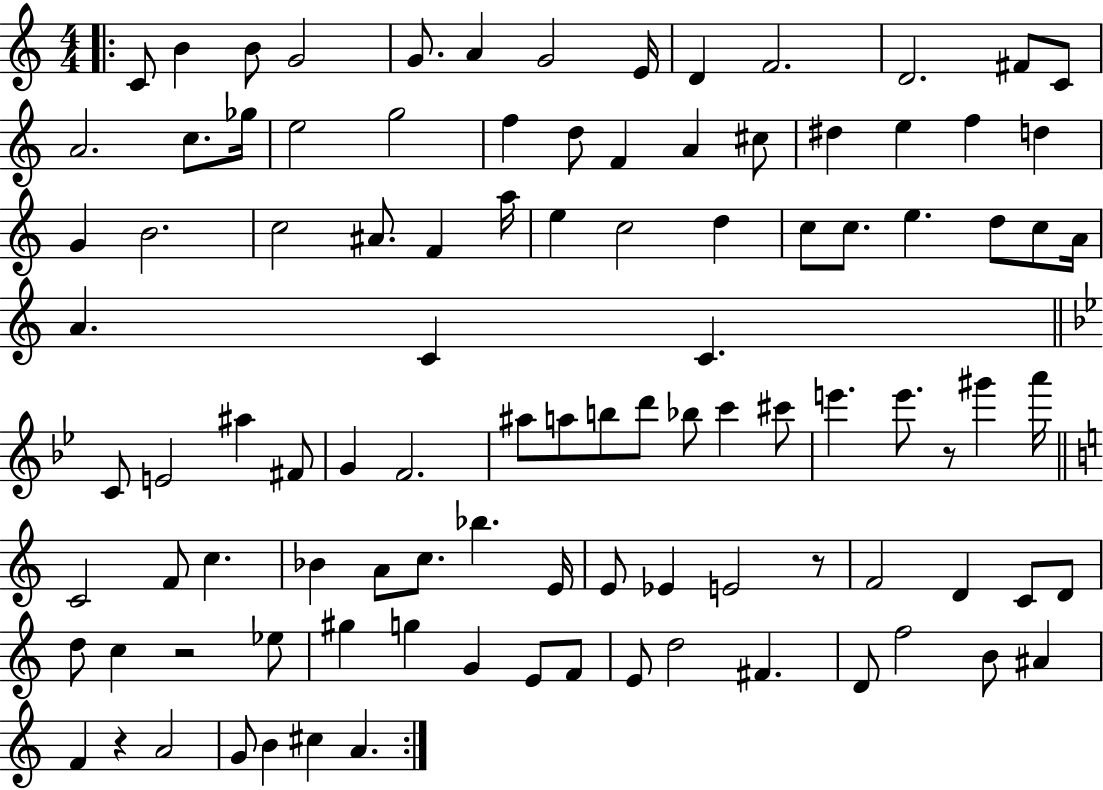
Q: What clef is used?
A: treble